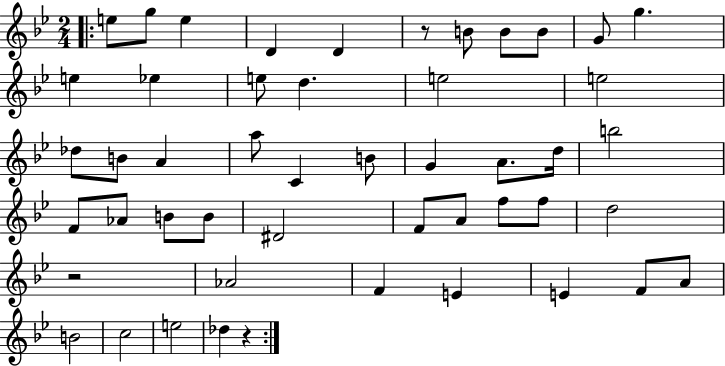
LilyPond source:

{
  \clef treble
  \numericTimeSignature
  \time 2/4
  \key bes \major
  \repeat volta 2 { \bar ".|:" e''8 g''8 e''4 | d'4 d'4 | r8 b'8 b'8 b'8 | g'8 g''4. | \break e''4 ees''4 | e''8 d''4. | e''2 | e''2 | \break des''8 b'8 a'4 | a''8 c'4 b'8 | g'4 a'8. d''16 | b''2 | \break f'8 aes'8 b'8 b'8 | dis'2 | f'8 a'8 f''8 f''8 | d''2 | \break r2 | aes'2 | f'4 e'4 | e'4 f'8 a'8 | \break b'2 | c''2 | e''2 | des''4 r4 | \break }
}